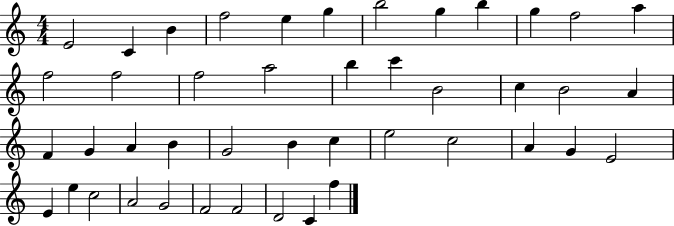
X:1
T:
M:4/4
L:1/8
K:C
E4 C2 B2 | f4 e2 g2 | b4 g2 b2 | g2 f4 a2 |
f4 f4 | f4 a4 | b2 c'2 B4 | c2 B4 A2 |
F2 G2 A2 B2 | G4 B2 c2 | e4 c4 | A2 G2 E4 |
E2 e2 c4 | A4 G4 | F4 F4 | D4 C2 f2 |]